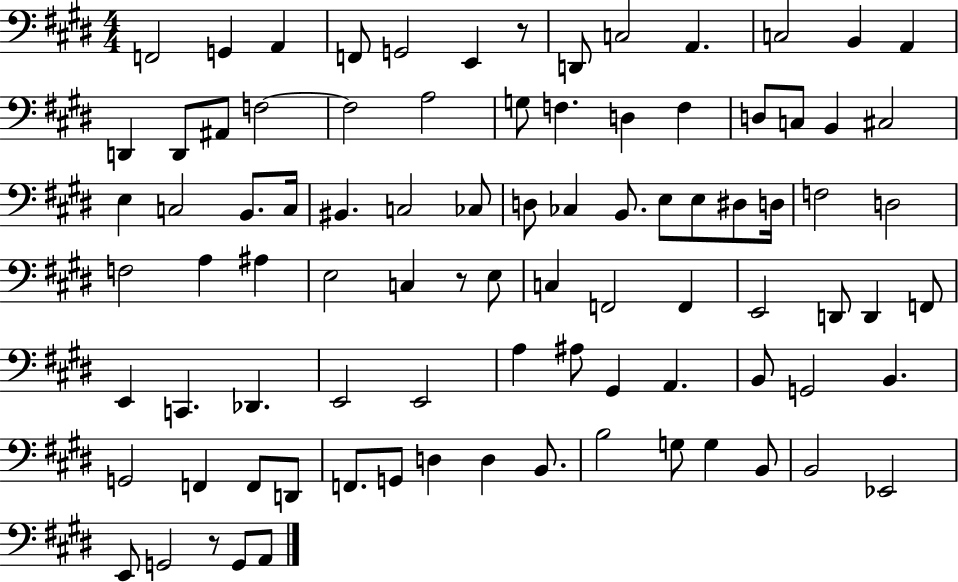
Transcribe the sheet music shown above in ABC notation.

X:1
T:
M:4/4
L:1/8
K:E clef=bass
=F,,4 =G,,2 A,,2 | =F,, =G,,4 E,,2 z | =D,, =C,4 A,,3 | =C,4 B,,2 A,,2 |
=D,,2 =D,, ^A,, =F,4- | =F,4 A,4 | =G, =F,3 =D,2 =F,2 | =D, =C, B,,2 ^C,4 |
E,2 =C,4 B,,3/2 =C,/2 | ^B,,3 =C,4 _C, | =D, _C,2 B,,3/2 E, E, ^D, =D,/2 | =F,4 =D,4 |
=F,4 A,2 ^A,2 | E,4 =C,2 z E, | =C,2 =F,,4 =F,,2 | E,,4 =D,, =D,,2 =F,, |
E,,2 =C,,3 _D,,3 | E,,4 E,,4 | A,2 ^A, G,,2 =A,,3 | B,, =G,,4 B,,3 |
=G,,4 =F,,2 =F,, =D,, | =F,,3/2 =G,, =D,2 =D,2 B,,3/2 | B,4 =G, =G,2 B,, | B,,4 _E,,4 |
E,, =G,,4 z =G,, A,, |]